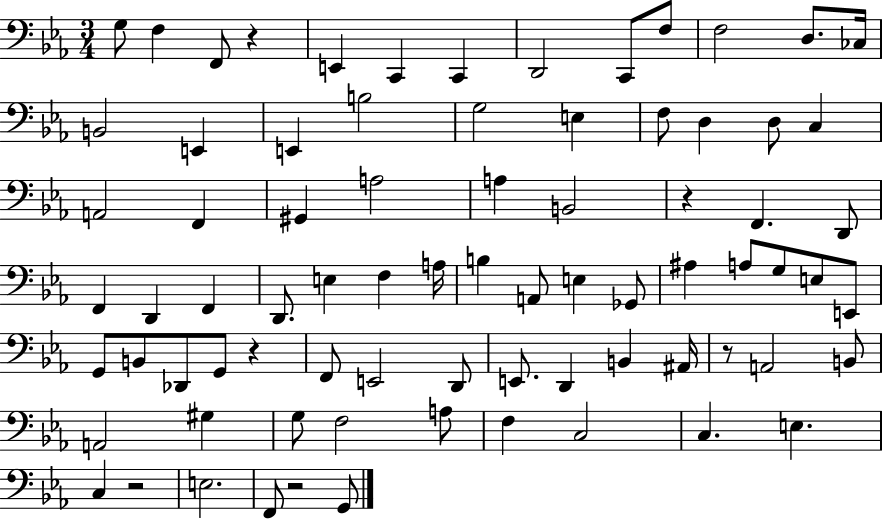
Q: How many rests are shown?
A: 6